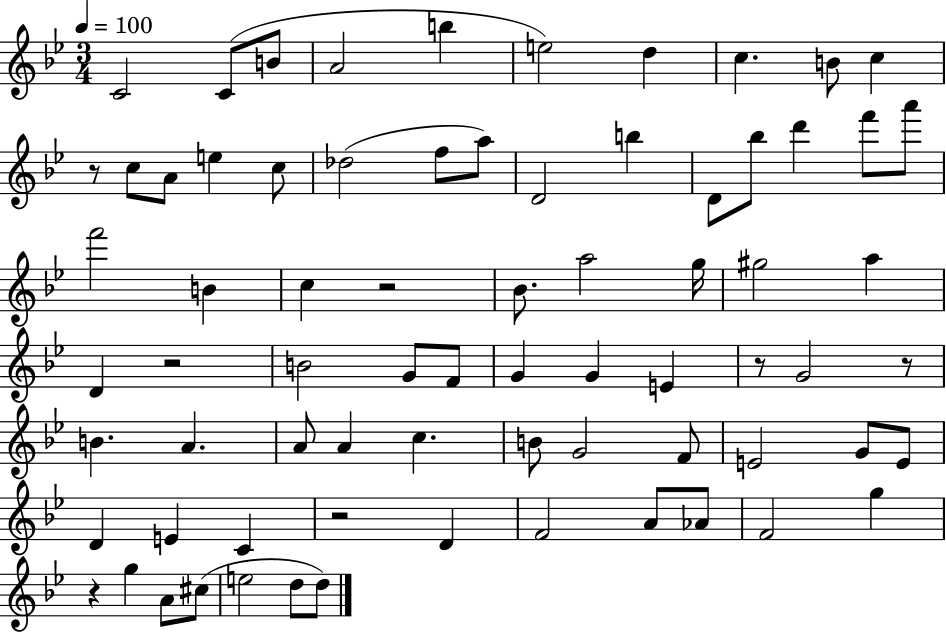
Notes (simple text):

C4/h C4/e B4/e A4/h B5/q E5/h D5/q C5/q. B4/e C5/q R/e C5/e A4/e E5/q C5/e Db5/h F5/e A5/e D4/h B5/q D4/e Bb5/e D6/q F6/e A6/e F6/h B4/q C5/q R/h Bb4/e. A5/h G5/s G#5/h A5/q D4/q R/h B4/h G4/e F4/e G4/q G4/q E4/q R/e G4/h R/e B4/q. A4/q. A4/e A4/q C5/q. B4/e G4/h F4/e E4/h G4/e E4/e D4/q E4/q C4/q R/h D4/q F4/h A4/e Ab4/e F4/h G5/q R/q G5/q A4/e C#5/e E5/h D5/e D5/e